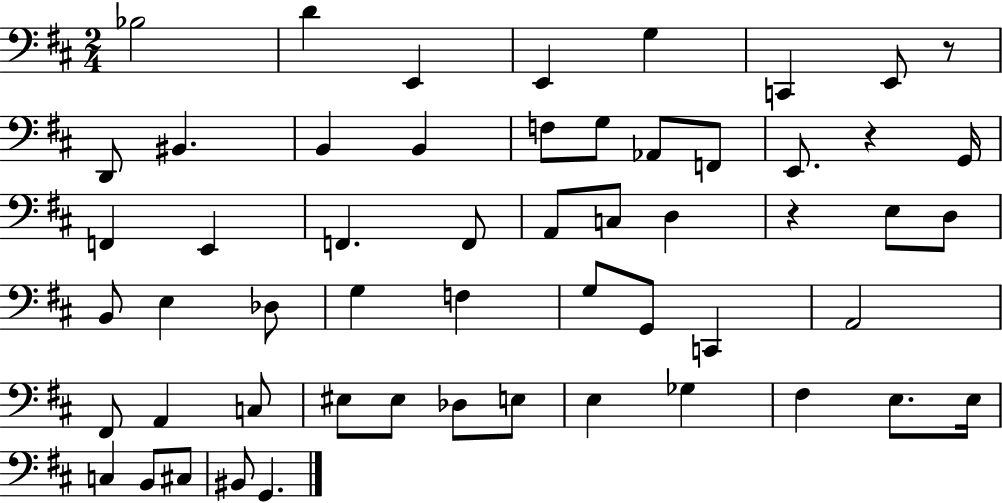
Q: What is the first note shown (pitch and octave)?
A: Bb3